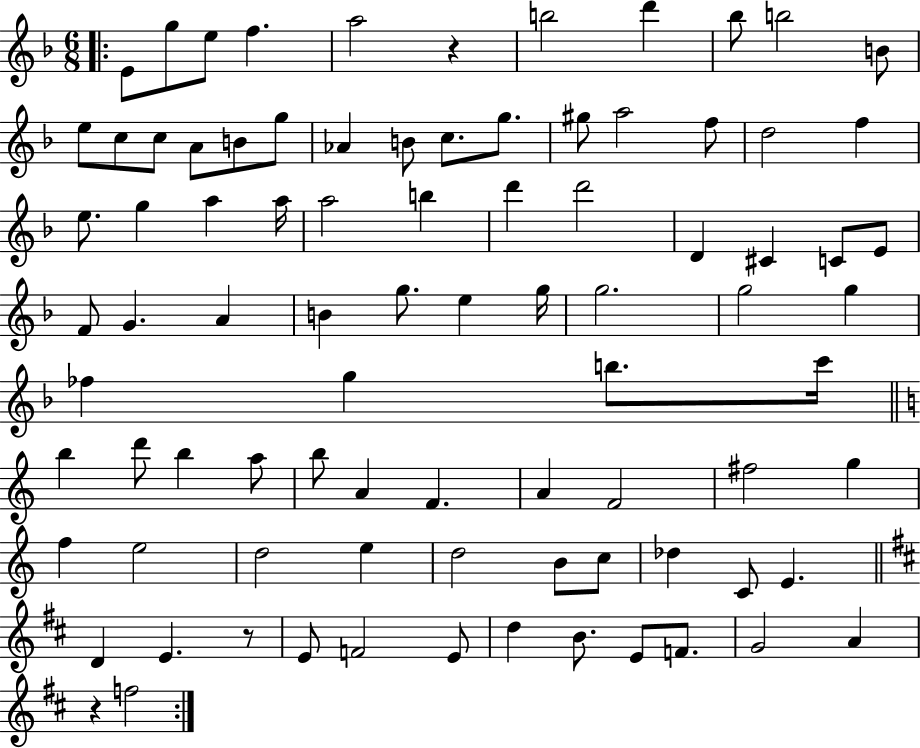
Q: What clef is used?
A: treble